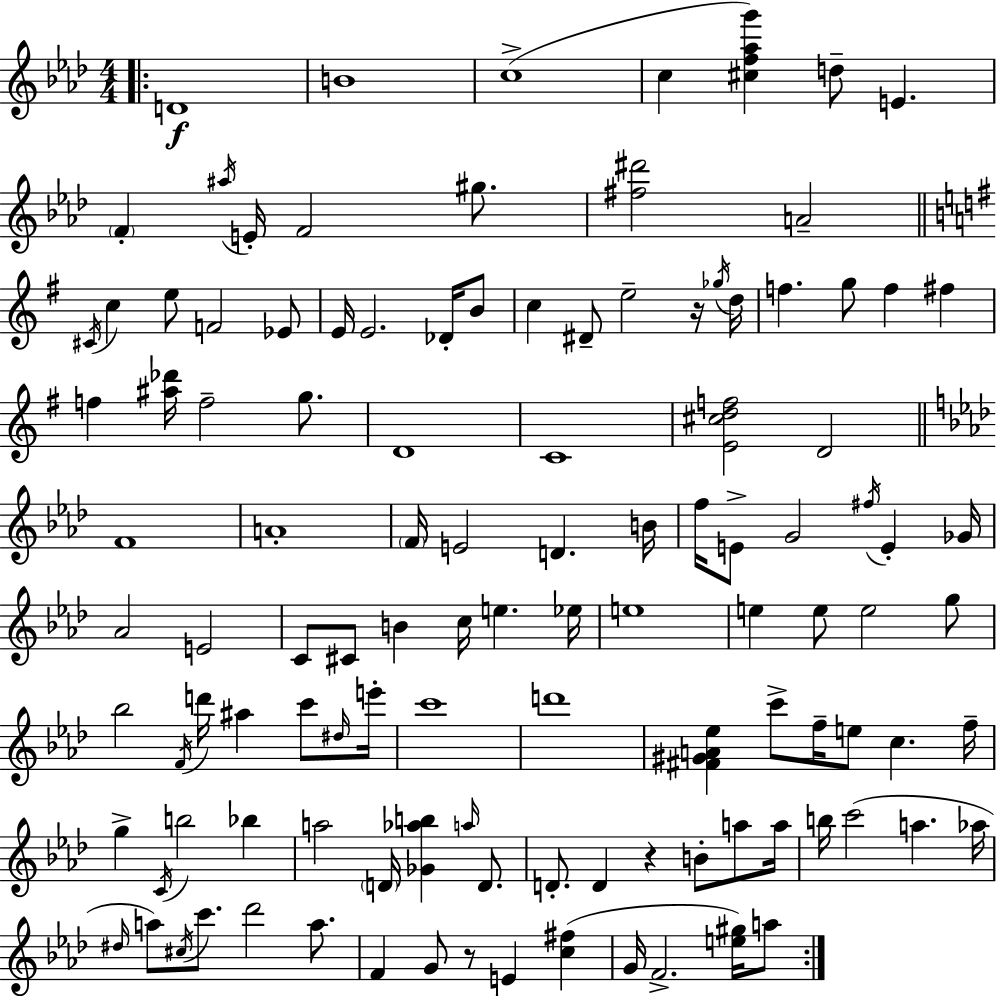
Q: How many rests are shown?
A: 3